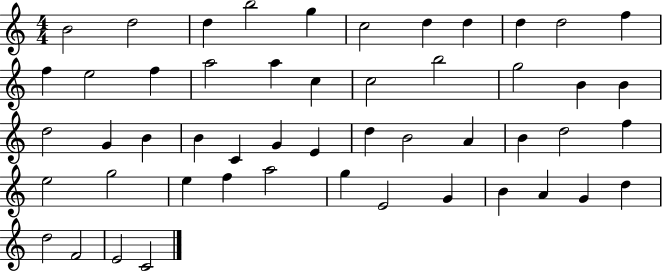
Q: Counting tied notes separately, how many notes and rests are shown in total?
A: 51